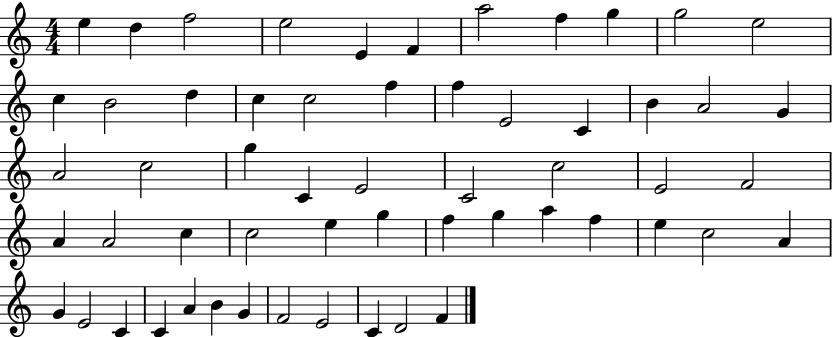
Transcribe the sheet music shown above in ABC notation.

X:1
T:
M:4/4
L:1/8
K:C
e2 d2 f4 | e4 E2 F2 | a4 f2 g2 | g4 e4 |
c2 B4 d2 | c2 c4 f2 | f2 E4 C2 | B2 A4 G2 |
A4 c4 | g2 C2 E4 | C4 c4 | E4 F4 |
A2 A4 c2 | c4 e2 g2 | f2 g2 a2 f2 | e2 c4 A2 |
G2 E4 C2 | C2 A2 B2 G2 | F4 E4 | C2 D4 F2 |]